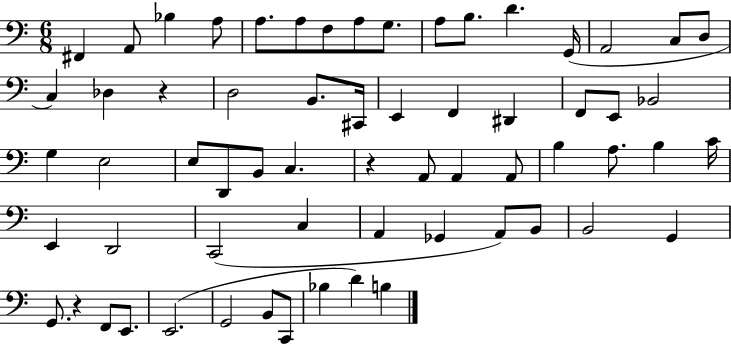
{
  \clef bass
  \numericTimeSignature
  \time 6/8
  \key c \major
  fis,4 a,8 bes4 a8 | a8. a8 f8 a8 g8. | a8 b8. d'4. g,16( | a,2 c8 d8 | \break c4) des4 r4 | d2 b,8. cis,16 | e,4 f,4 dis,4 | f,8 e,8 bes,2 | \break g4 e2 | e8 d,8 b,8 c4. | r4 a,8 a,4 a,8 | b4 a8. b4 c'16 | \break e,4 d,2 | c,2( c4 | a,4 ges,4 a,8) b,8 | b,2 g,4 | \break g,8. r4 f,8 e,8. | e,2.( | g,2 b,8 c,8 | bes4 d'4) b4 | \break \bar "|."
}